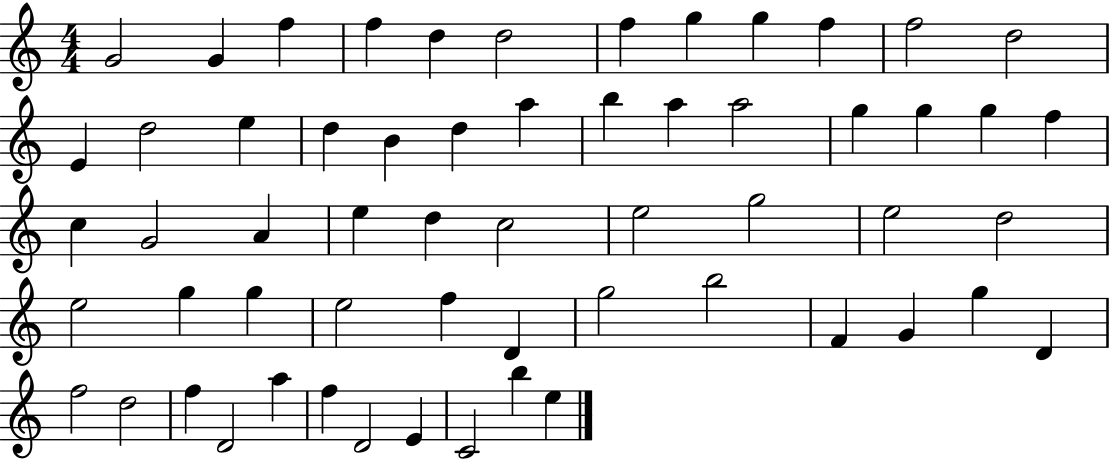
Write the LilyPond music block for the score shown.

{
  \clef treble
  \numericTimeSignature
  \time 4/4
  \key c \major
  g'2 g'4 f''4 | f''4 d''4 d''2 | f''4 g''4 g''4 f''4 | f''2 d''2 | \break e'4 d''2 e''4 | d''4 b'4 d''4 a''4 | b''4 a''4 a''2 | g''4 g''4 g''4 f''4 | \break c''4 g'2 a'4 | e''4 d''4 c''2 | e''2 g''2 | e''2 d''2 | \break e''2 g''4 g''4 | e''2 f''4 d'4 | g''2 b''2 | f'4 g'4 g''4 d'4 | \break f''2 d''2 | f''4 d'2 a''4 | f''4 d'2 e'4 | c'2 b''4 e''4 | \break \bar "|."
}